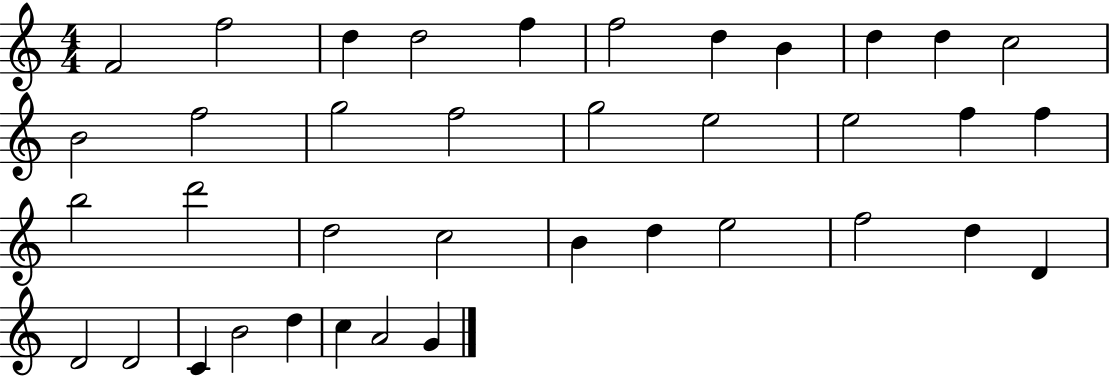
F4/h F5/h D5/q D5/h F5/q F5/h D5/q B4/q D5/q D5/q C5/h B4/h F5/h G5/h F5/h G5/h E5/h E5/h F5/q F5/q B5/h D6/h D5/h C5/h B4/q D5/q E5/h F5/h D5/q D4/q D4/h D4/h C4/q B4/h D5/q C5/q A4/h G4/q